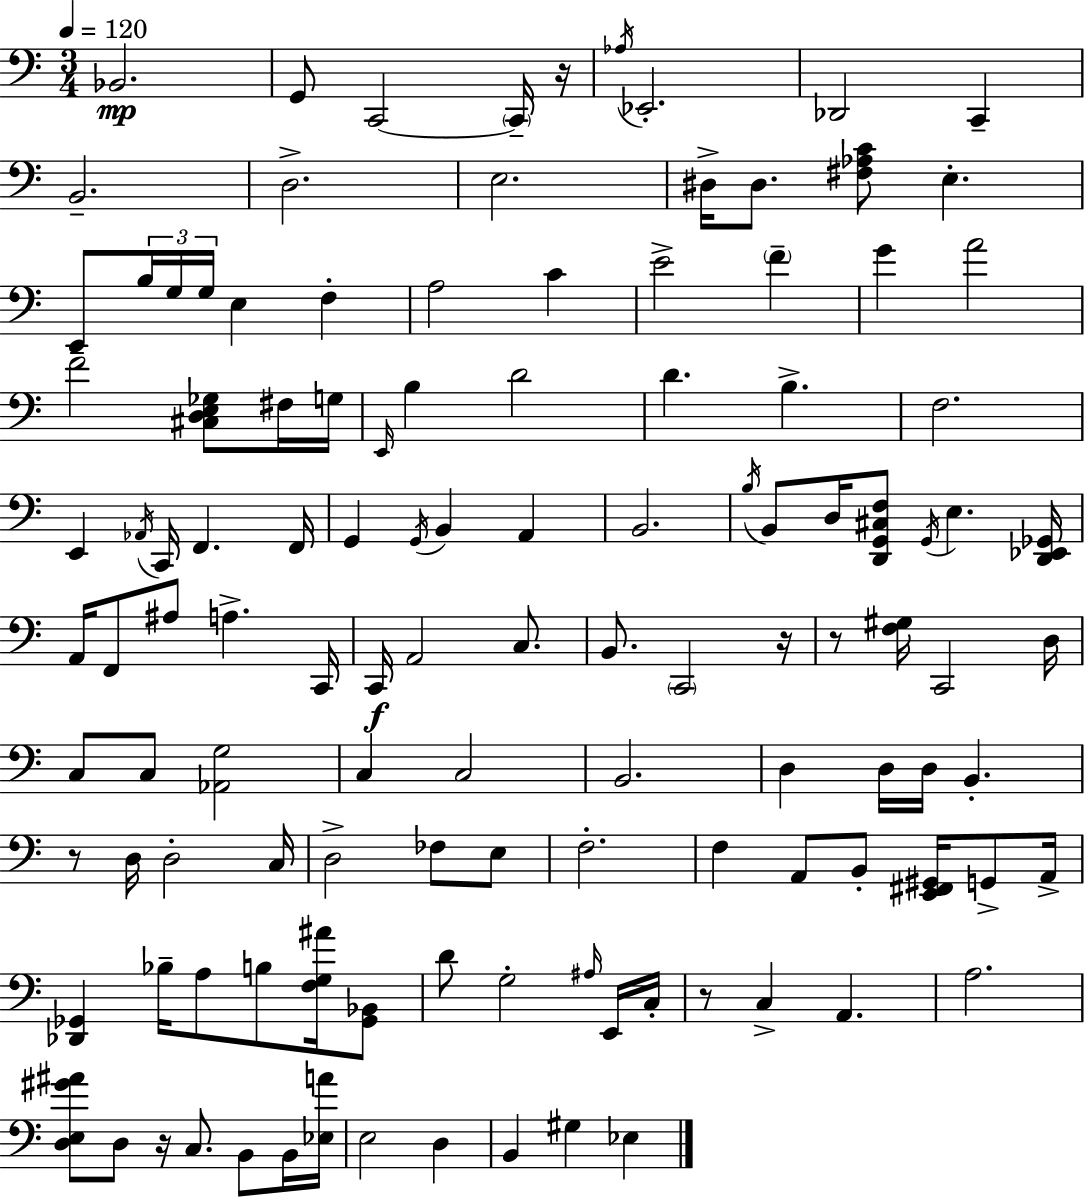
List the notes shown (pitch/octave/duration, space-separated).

Bb2/h. G2/e C2/h C2/s R/s {Ab3/s} Eb2/h. Db2/h C2/q B2/h. D3/h. E3/h. D#3/s D#3/e. [F#3,Ab3,C4]/e E3/q. E2/e 3(B3/s G3/s G3/s) E3/q F3/q A3/h C4/q E4/h F4/q G4/q A4/h F4/h [C#3,D3,E3,Gb3]/e F#3/s G3/s {E2/s} B3/q D4/h D4/q. B3/q. F3/h. E2/q {Ab2/s} C2/s F2/q. F2/s G2/q {G2/s} B2/q A2/q B2/h. {B3/s} B2/e D3/s [D2,G2,C#3,F3]/e {G2/s} E3/q. [D2,Eb2,Gb2]/s A2/s F2/e A#3/e A3/q. C2/s C2/s A2/h C3/e. B2/e. C2/h R/s R/e [F3,G#3]/s C2/h D3/s C3/e C3/e [Ab2,G3]/h C3/q C3/h B2/h. D3/q D3/s D3/s B2/q. R/e D3/s D3/h C3/s D3/h Fb3/e E3/e F3/h. F3/q A2/e B2/e [E2,F#2,G#2]/s G2/e A2/s [Db2,Gb2]/q Bb3/s A3/e B3/e [F3,G3,A#4]/s [Gb2,Bb2]/e D4/e G3/h {A#3/s} E2/s C3/s R/e C3/q A2/q. A3/h. [D3,E3,G#4,A#4]/e D3/e R/s C3/e. B2/e B2/s [Eb3,A4]/s E3/h D3/q B2/q G#3/q Eb3/q